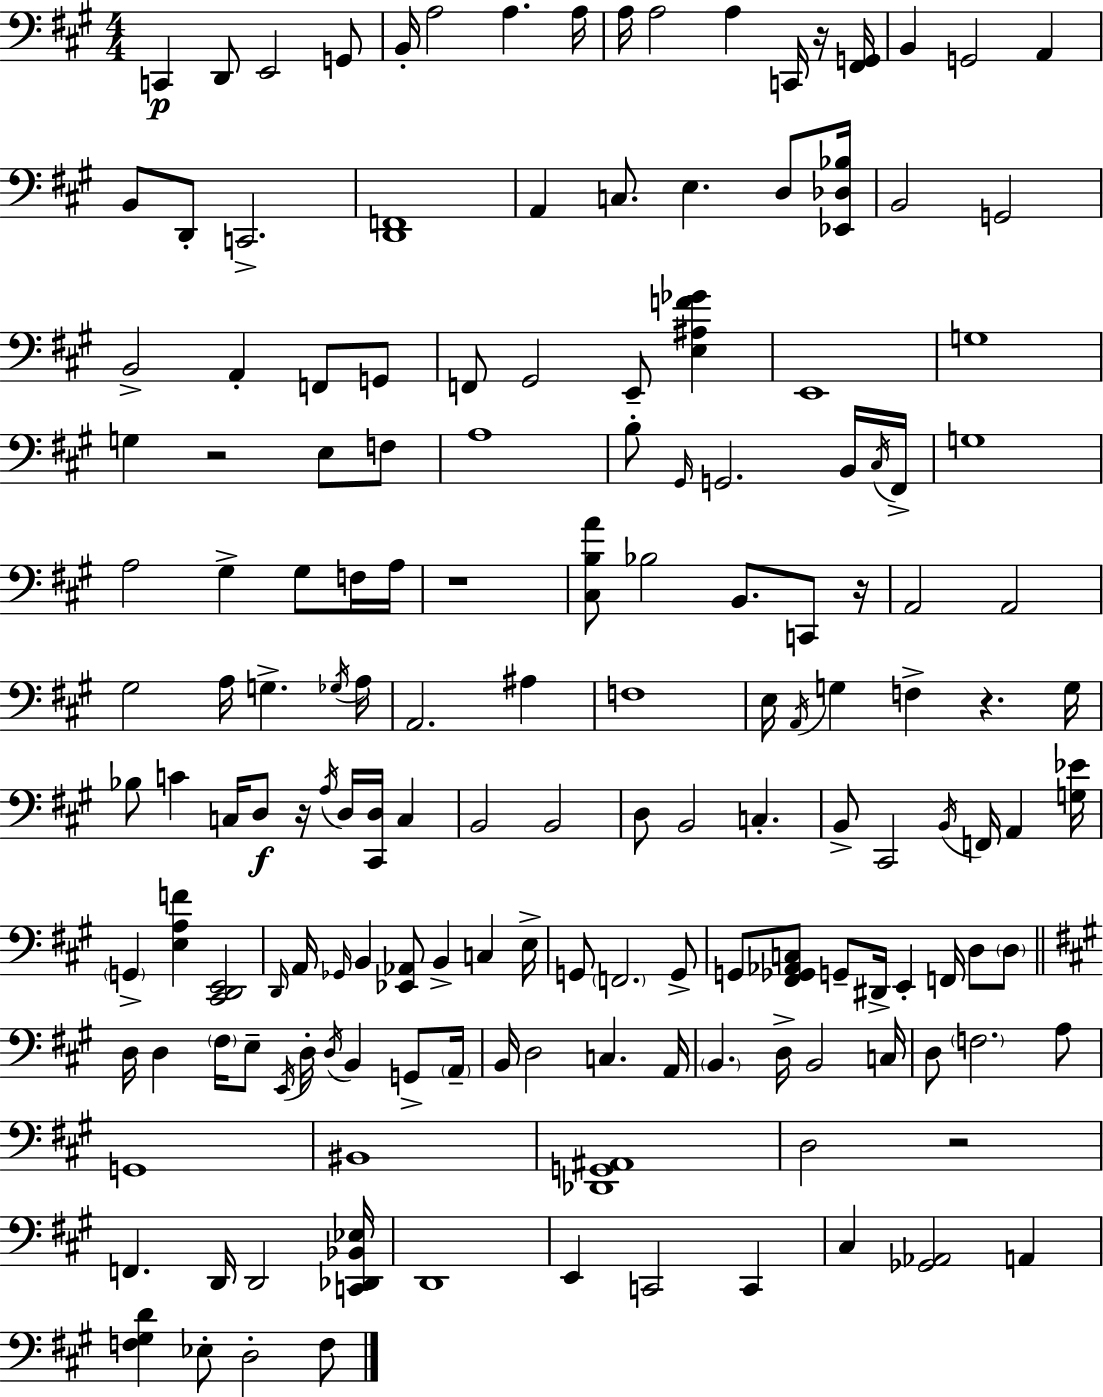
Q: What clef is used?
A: bass